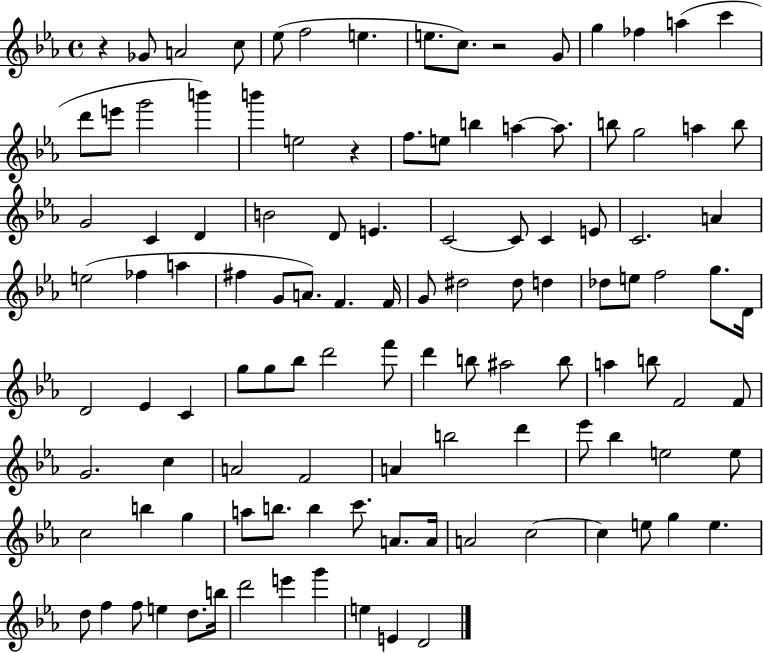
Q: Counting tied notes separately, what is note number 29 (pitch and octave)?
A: G4